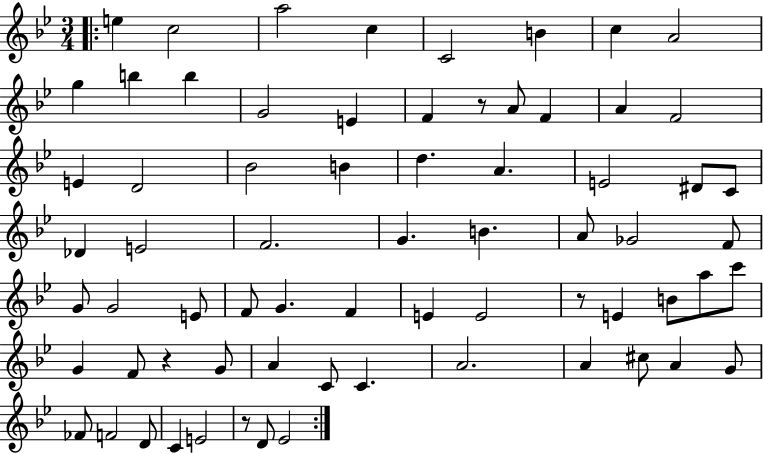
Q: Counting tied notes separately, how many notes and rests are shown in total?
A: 69